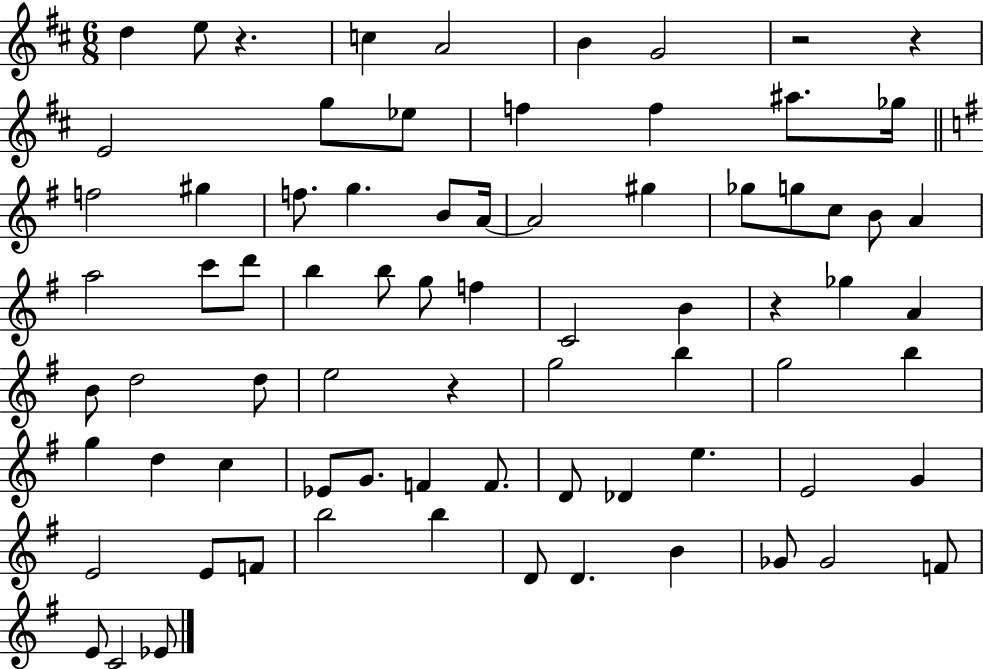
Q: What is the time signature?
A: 6/8